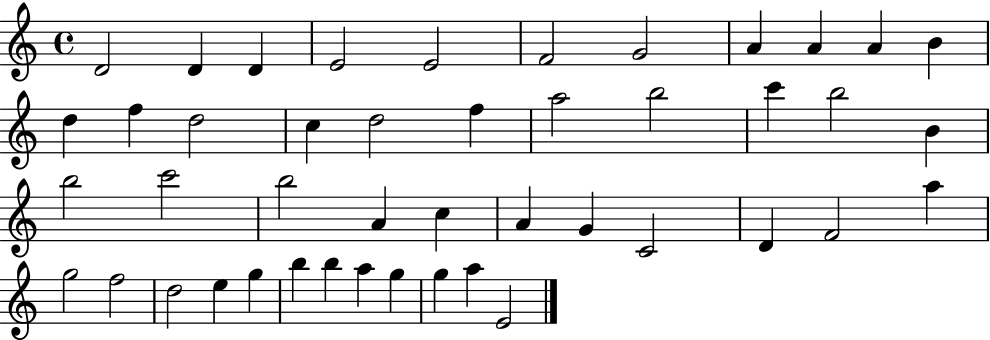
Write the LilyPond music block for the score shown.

{
  \clef treble
  \time 4/4
  \defaultTimeSignature
  \key c \major
  d'2 d'4 d'4 | e'2 e'2 | f'2 g'2 | a'4 a'4 a'4 b'4 | \break d''4 f''4 d''2 | c''4 d''2 f''4 | a''2 b''2 | c'''4 b''2 b'4 | \break b''2 c'''2 | b''2 a'4 c''4 | a'4 g'4 c'2 | d'4 f'2 a''4 | \break g''2 f''2 | d''2 e''4 g''4 | b''4 b''4 a''4 g''4 | g''4 a''4 e'2 | \break \bar "|."
}